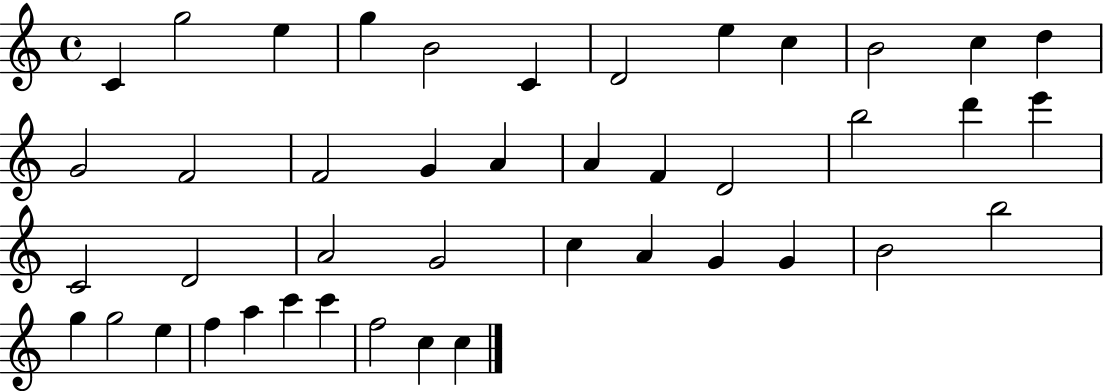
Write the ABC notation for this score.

X:1
T:
M:C
L:1/8
K:C
C2 g4 e2 | g2 B4 C2 | D4 e2 c2 | B4 c2 d2 |
G4 F4 | F4 G2 A2 | A2 F2 D4 | b4 d'2 e'2 |
C4 D4 | A4 G4 | c2 A2 G2 G2 | B4 b4 |
g2 g4 e2 | f2 a2 c'2 c'2 | f4 c2 c2 |]